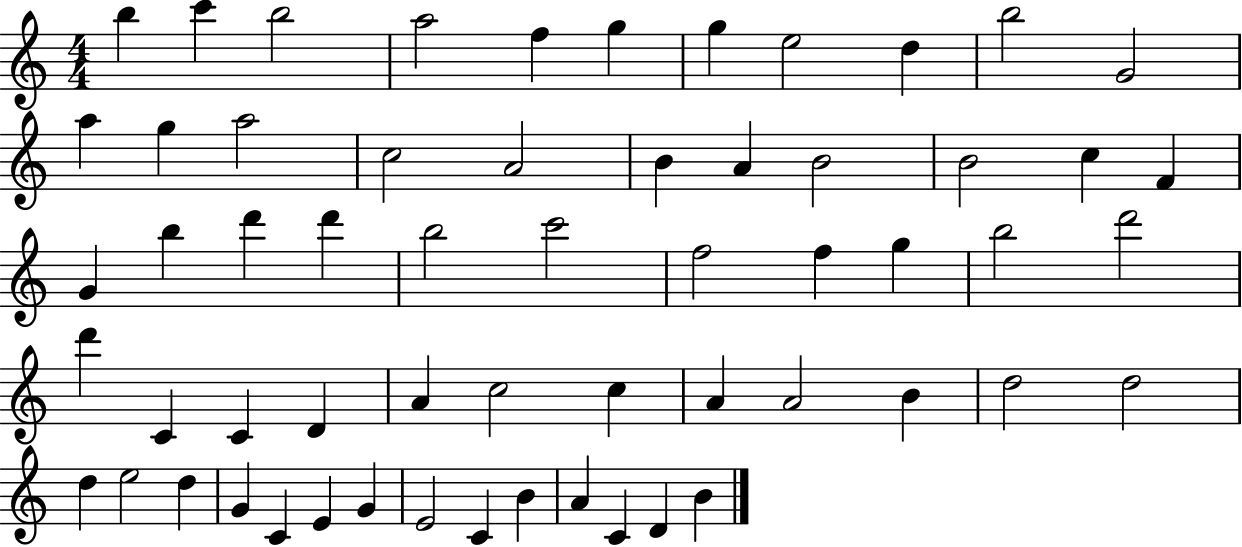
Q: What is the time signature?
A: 4/4